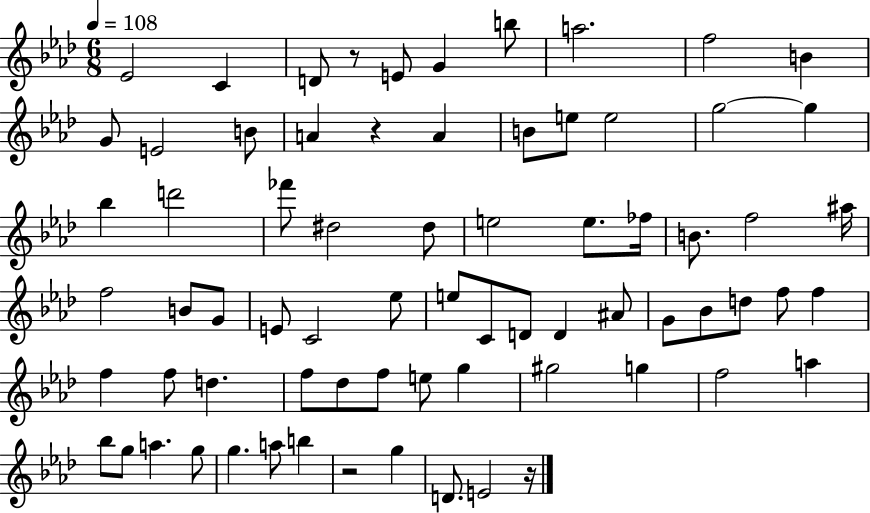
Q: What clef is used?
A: treble